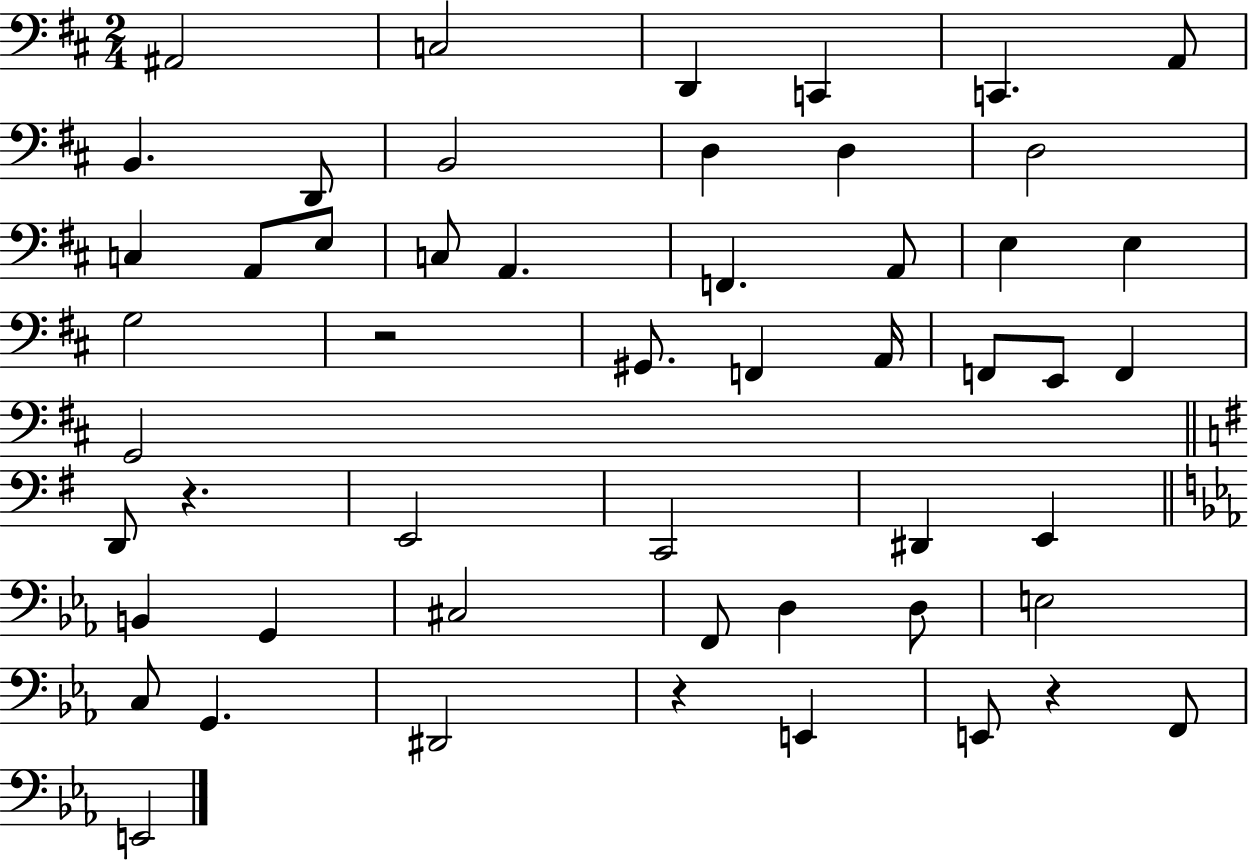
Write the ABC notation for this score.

X:1
T:
M:2/4
L:1/8
K:D clef=bass
^A,,4 | =C,4 | D,,2 =C,,2 | =C,,3 A,, |
B,,3 D,, | B,,4 | D,2 D,2 | D,4 |
=C,2 A,, E, | =C, A,,3 | =F,,3 A,, | E,2 E,2 |
G,4 | z4 | ^G,,3/2 =F,,2 A,,/2 | =F,, E,, =F,,2 |
G,,4 ||
K:Em clef=bass
D,, z3 | E,,4 | C,,4 | ^D,,2 E,,2 ||
K:Eb clef=bass
=B,,2 G,,2 | ^C,4 | F,, D,2 D, | =E,4 |
C, G,,3 | ^D,,4 | z2 =E,,2 | =E,, z2 F,, |
=E,,4 |]